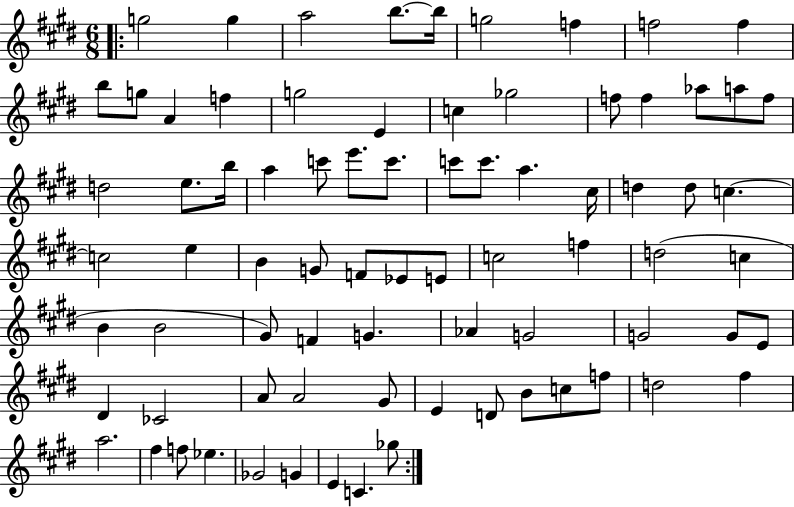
{
  \clef treble
  \numericTimeSignature
  \time 6/8
  \key e \major
  \repeat volta 2 { \bar ".|:" g''2 g''4 | a''2 b''8.~ b''16 | g''2 f''4 | f''2 f''4 | \break b''8 g''8 a'4 f''4 | g''2 e'4 | c''4 ges''2 | f''8 f''4 aes''8 a''8 f''8 | \break d''2 e''8. b''16 | a''4 c'''8 e'''8. c'''8. | c'''8 c'''8. a''4. cis''16 | d''4 d''8 c''4.~ | \break c''2 e''4 | b'4 g'8 f'8 ees'8 e'8 | c''2 f''4 | d''2( c''4 | \break b'4 b'2 | gis'8) f'4 g'4. | aes'4 g'2 | g'2 g'8 e'8 | \break dis'4 ces'2 | a'8 a'2 gis'8 | e'4 d'8 b'8 c''8 f''8 | d''2 fis''4 | \break a''2. | fis''4 f''8 ees''4. | ges'2 g'4 | e'4 c'4. ges''8 | \break }
}